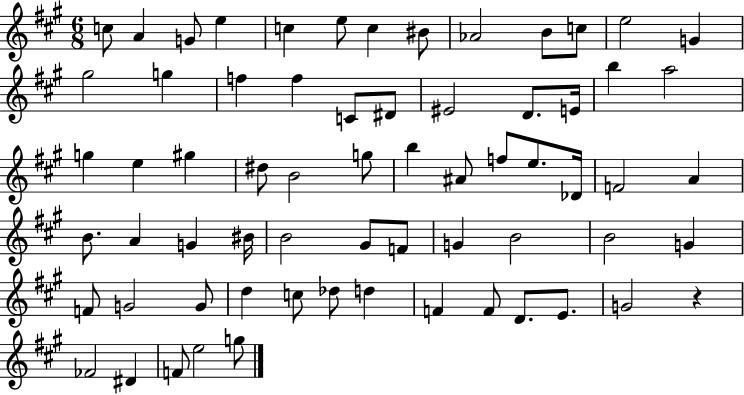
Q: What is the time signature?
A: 6/8